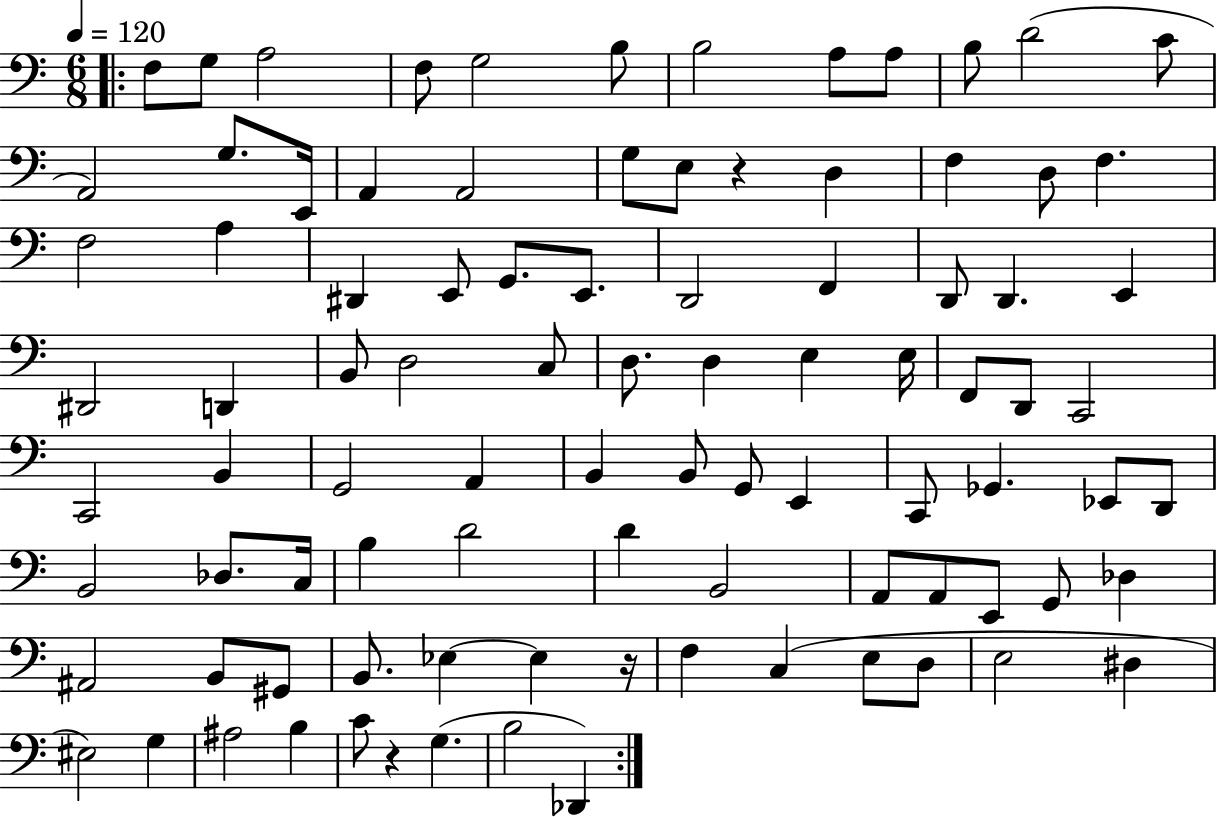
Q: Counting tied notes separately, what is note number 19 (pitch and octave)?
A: E3